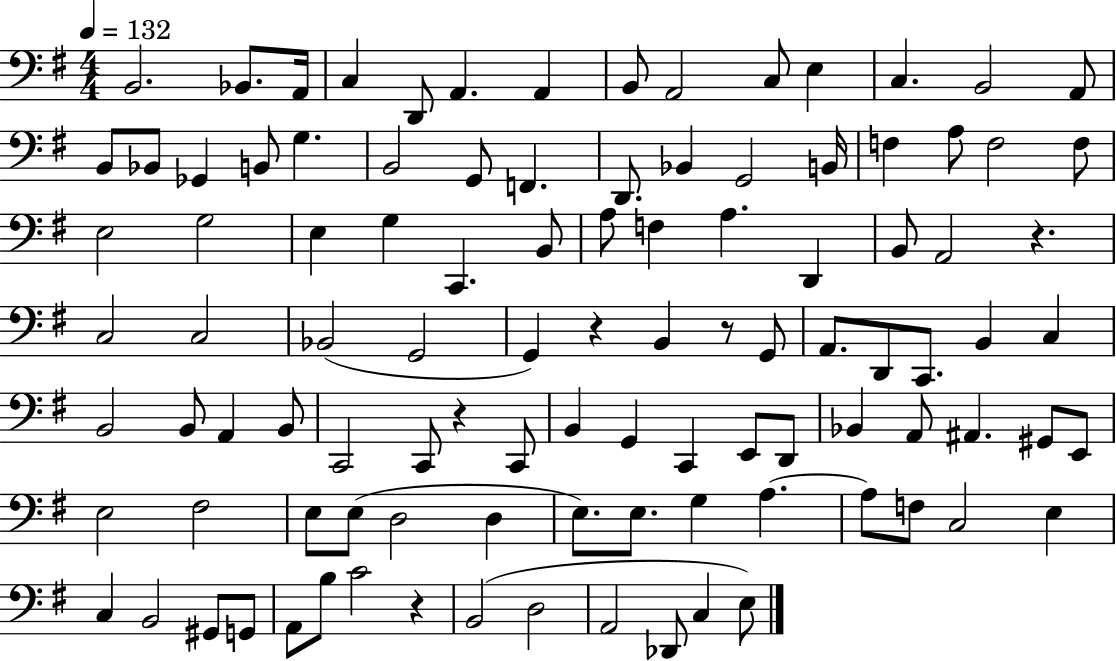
X:1
T:
M:4/4
L:1/8
Q:1/4=132
K:G clef=bass
B,,6 _B,,3/2 A,,/2 | C,2 D,, A,,3 A,,2 | B,, A,,4 C, E,2 | C,3 B,,4 A,, |
B,, _B,, _G,,2 =B,, =G,3 | B,,4 G,, =F,,3 | D,,3/2 _B,,2 G,,4 =B,,/2 | =F,2 A, =F,4 =F, |
E,4 G,4 | E,2 G,2 C,,3 B,, | A, =F,2 A,3 D,,2 | B,, A,,4 z3 |
C,4 C,4 | (_B,,4 G,,4 | G,,2) z2 B,,2 z G,, | A,,3/2 D,, C,,3/2 B,,2 C,2 |
B,,4 B,, A,,2 B,, | C,,4 C,, z2 C,, | B,,2 G,,2 C,,2 E,, D,, | _B,,2 A,, ^A,,3 ^G,, E,, |
E,4 F,4 | E, (E, D,4 D,2 | E,3/2) E,3/2 G,2 A,3- | A, =F, C,4 E,2 |
C,2 B,,4 ^G,, =G,, | A,, B, C4 z2 | (B,,4 D,4 | A,,4 _D,, C,2 E,) |]